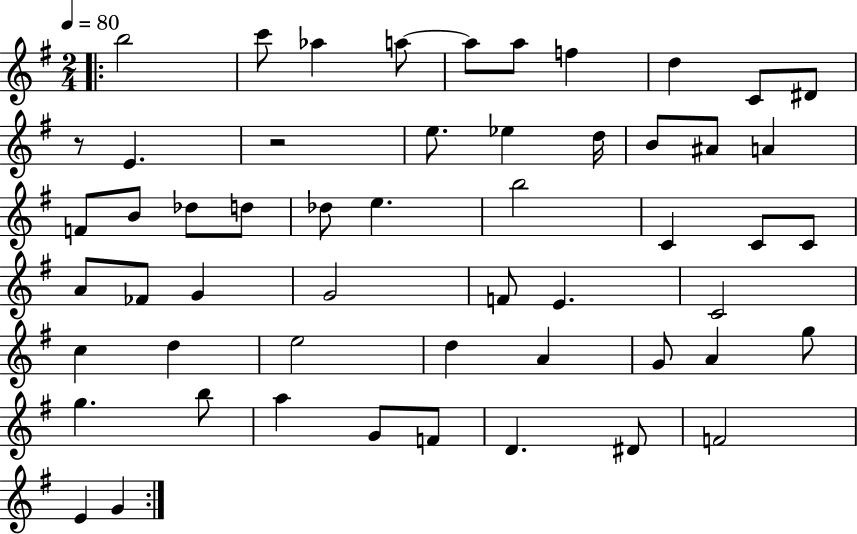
{
  \clef treble
  \numericTimeSignature
  \time 2/4
  \key g \major
  \tempo 4 = 80
  \repeat volta 2 { \bar ".|:" b''2 | c'''8 aes''4 a''8~ | a''8 a''8 f''4 | d''4 c'8 dis'8 | \break r8 e'4. | r2 | e''8. ees''4 d''16 | b'8 ais'8 a'4 | \break f'8 b'8 des''8 d''8 | des''8 e''4. | b''2 | c'4 c'8 c'8 | \break a'8 fes'8 g'4 | g'2 | f'8 e'4. | c'2 | \break c''4 d''4 | e''2 | d''4 a'4 | g'8 a'4 g''8 | \break g''4. b''8 | a''4 g'8 f'8 | d'4. dis'8 | f'2 | \break e'4 g'4 | }
}